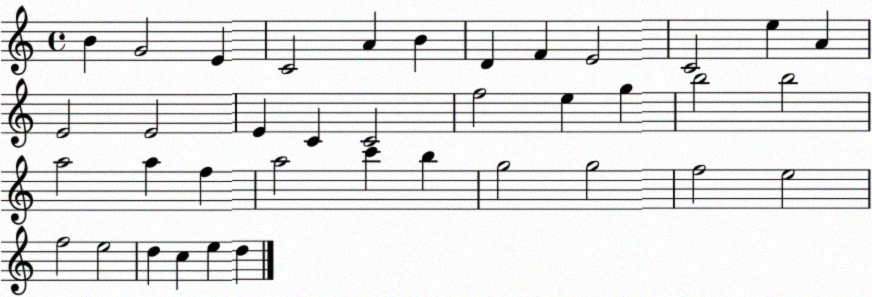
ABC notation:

X:1
T:
M:C
L:1/8
K:C
B2 G4 E2 | C4 A2 B2 | D2 F2 E4 | C4 e2 A2 |
E4 E4 | E2 C2 C4 | f4 e2 g2 | b4 b4 |
a4 a2 f2 | a4 c'2 b2 | g4 g4 | f4 e4 |
f4 e4 | d2 c2 e2 d2 |]